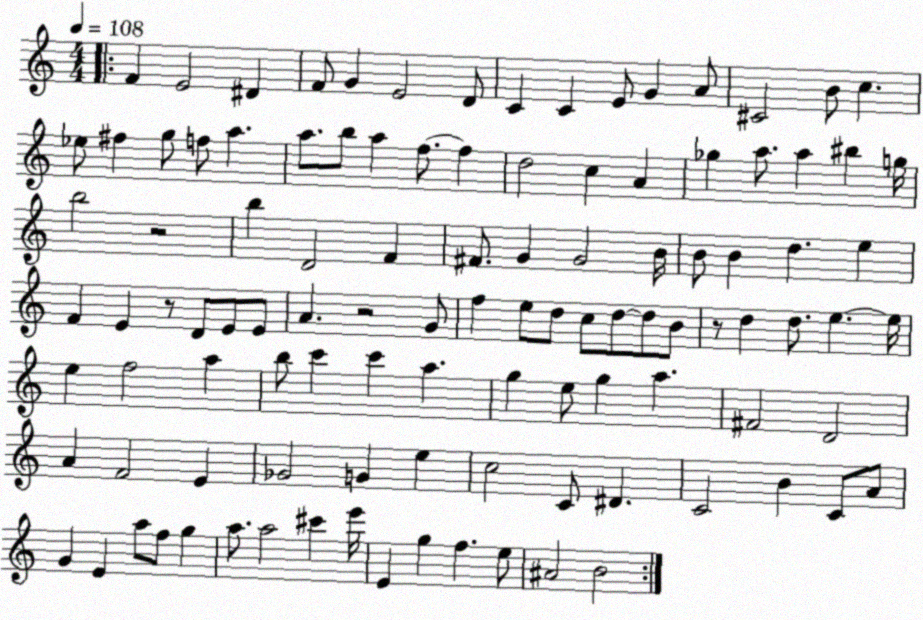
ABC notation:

X:1
T:
M:4/4
L:1/8
Q:1/4=108
K:C
|: F2 E4 ^D2 | F G2 E4 D | C2 C2 E G2 A | ^C4 B =c3 |
_e ^f2 g =f a3 | a3/2 b a2 f3/2- f2 | d4 c2 A2 | _g2 a3/2 a2 ^b2 =g/2 |
b4 z4 | b2 D4 F2 | ^F3/2 G2 G4 B/2 | B B2 d3 e2 |
F2 E2 z D E E | A3 z4 G | f2 e d c d- d B | z d2 d3/2 e3- e/2 |
e2 f4 a2 | b c'2 c'2 a3 | g2 e g2 a3 | ^F4 D4 |
A2 F4 E2 | _G4 =G2 e2 | c4 C ^D3 | C4 B2 C A |
G2 E2 a f g2 | a3/2 a4 ^c'2 e'/2 | E2 g2 f3 e | ^A4 B4 :|